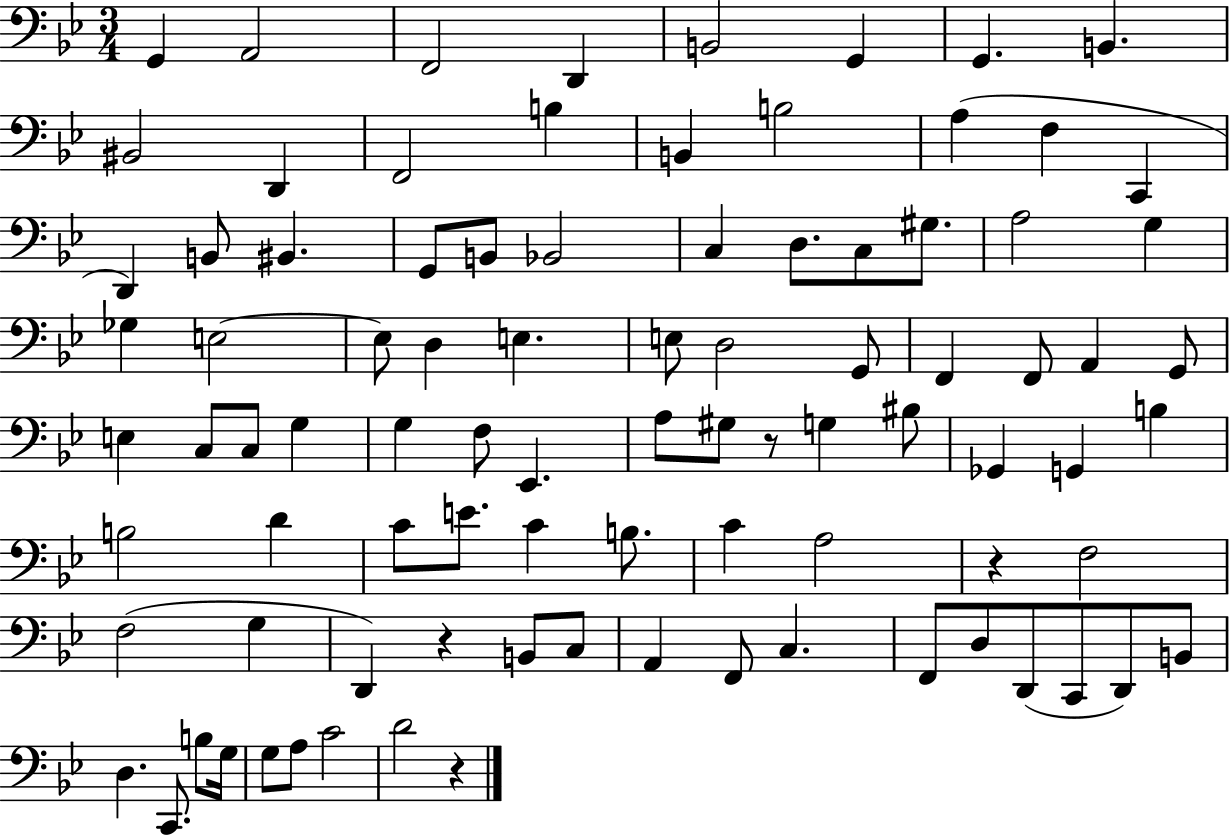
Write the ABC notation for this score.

X:1
T:
M:3/4
L:1/8
K:Bb clef=bass
G,,2 A,,4 | F,,4 D,,2 | =B,,4 G,,2 | G,,3 =B,,3 |
^B,,4 D,,2 | F,,4 =B,2 | =B,,2 =B,4 | (A,2 F,2 C,,2 |
D,,2) =B,, ^B,,3 | G,, =B,, _B,,4 | C,2 D,3/2 C, ^G,3/2 | A,4 G,2 |
_G,2 =E,4- | =E, D,2 =E,3 | =E, D,4 G,, | F,,2 F,, A,,2 G,, |
=E,2 C, C, G,2 | G,2 F, E,,3 | A, ^G, z =G,2 ^B, | _G,,2 =G,,2 =B,2 |
=B,4 D2 | C =E3/2 C2 =B,3/2 | C2 A,4 | z2 F,4 |
(F,4 G,2 | D,,2) z2 =B,, C, | A,,2 F,, C,3 | F,, D, (D,, C,, D,,) =B,, |
D,3 C,,3/2 =B, G,/2 | G, A, C4 | D4 z2 |]